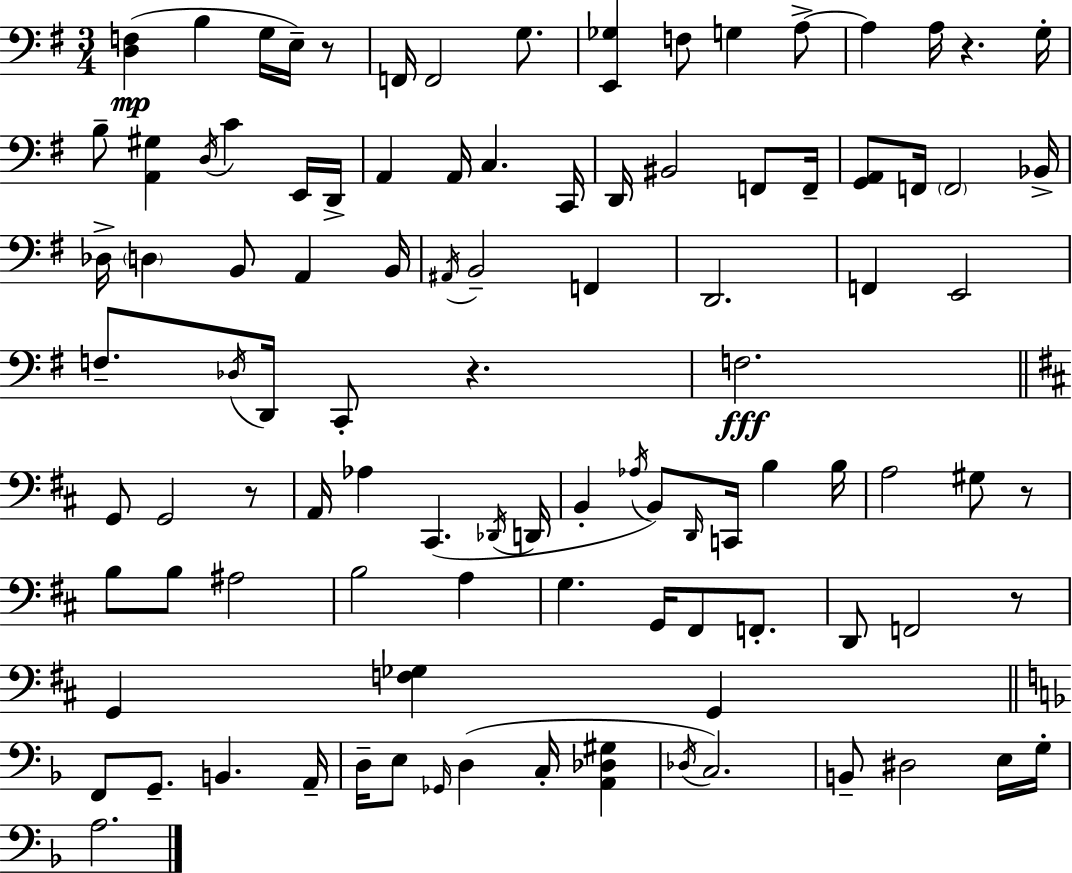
[D3,F3]/q B3/q G3/s E3/s R/e F2/s F2/h G3/e. [E2,Gb3]/q F3/e G3/q A3/e A3/q A3/s R/q. G3/s B3/e [A2,G#3]/q {D3/s} C4/q E2/s D2/s A2/q A2/s C3/q. C2/s D2/s B#2/h F2/e F2/s [G2,A2]/e F2/s F2/h Bb2/s Db3/s D3/q B2/e A2/q B2/s {A#2/s} B2/h F2/q D2/h. F2/q E2/h F3/e. {Db3/s} D2/s C2/e R/q. F3/h. G2/e G2/h R/e A2/s Ab3/q C#2/q. {Db2/s} D2/s B2/q {Ab3/s} B2/e {D2/s} C2/s B3/q B3/s A3/h G#3/e R/e B3/e B3/e A#3/h B3/h A3/q G3/q. G2/s F#2/e F2/e. D2/e F2/h R/e G2/q [F3,Gb3]/q G2/q F2/e G2/e. B2/q. A2/s D3/s E3/e {Gb2/s} D3/q C3/s [A2,Db3,G#3]/q {Db3/s} C3/h. B2/e D#3/h E3/s G3/s A3/h.